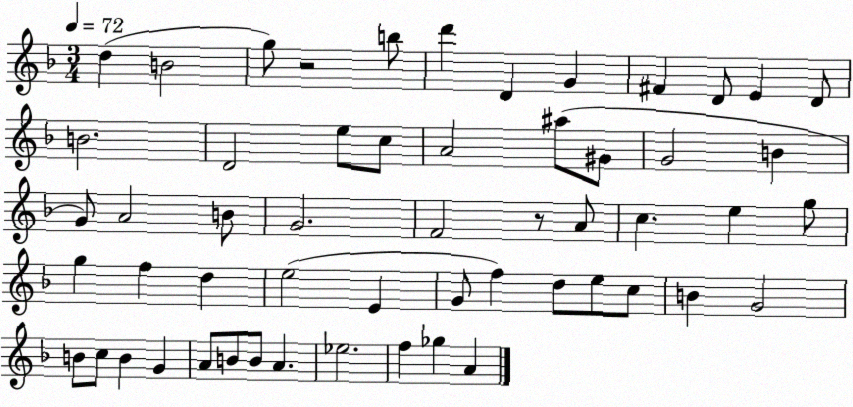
X:1
T:
M:3/4
L:1/8
Q:1/4=72
K:F
(d2 =B4 | g) z4 =b | d'2 D2 G2 | ^F2 D E2 D |
=B6 | D4 e c | A4 (^a ^G | G4 =B2 |
G) A4 =B | G6 | F4 z A | c3 e2 g |
g2 f2 d2 | (e4 E2 | G f2) d e c | =B2 G4 |
=B c =B2 G2 | A =B =B A3 | _e6 | f2 _g2 A2 |]